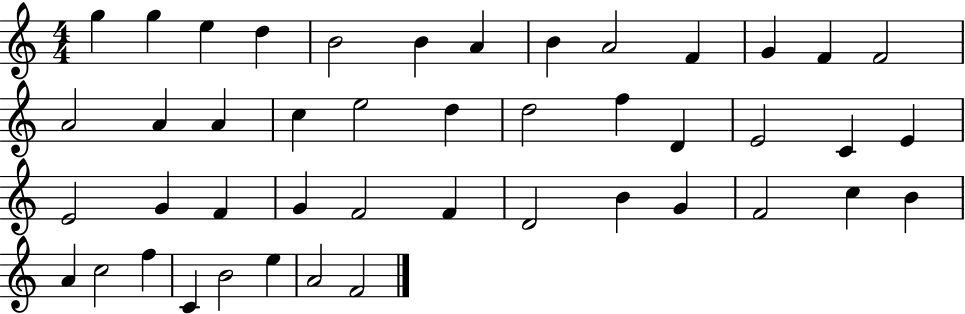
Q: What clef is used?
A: treble